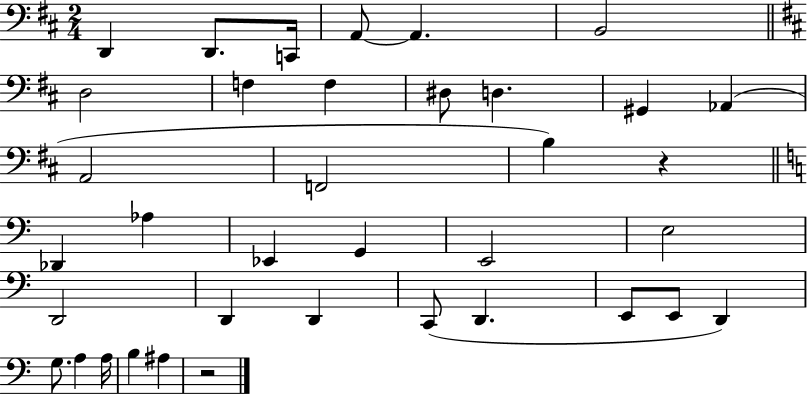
D2/q D2/e. C2/s A2/e A2/q. B2/h D3/h F3/q F3/q D#3/e D3/q. G#2/q Ab2/q A2/h F2/h B3/q R/q Db2/q Ab3/q Eb2/q G2/q E2/h E3/h D2/h D2/q D2/q C2/e D2/q. E2/e E2/e D2/q G3/e. A3/q A3/s B3/q A#3/q R/h